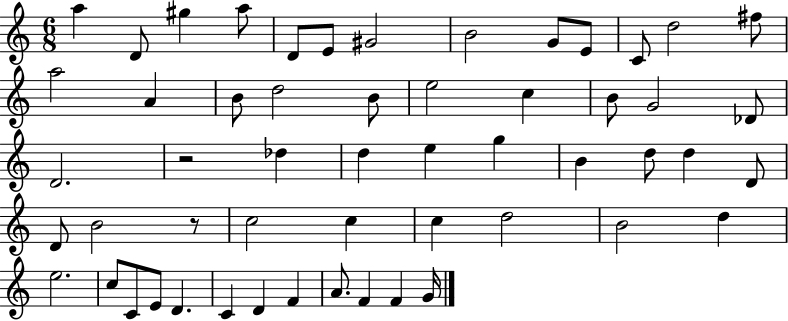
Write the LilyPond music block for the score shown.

{
  \clef treble
  \numericTimeSignature
  \time 6/8
  \key c \major
  a''4 d'8 gis''4 a''8 | d'8 e'8 gis'2 | b'2 g'8 e'8 | c'8 d''2 fis''8 | \break a''2 a'4 | b'8 d''2 b'8 | e''2 c''4 | b'8 g'2 des'8 | \break d'2. | r2 des''4 | d''4 e''4 g''4 | b'4 d''8 d''4 d'8 | \break d'8 b'2 r8 | c''2 c''4 | c''4 d''2 | b'2 d''4 | \break e''2. | c''8 c'8 e'8 d'4. | c'4 d'4 f'4 | a'8. f'4 f'4 g'16 | \break \bar "|."
}